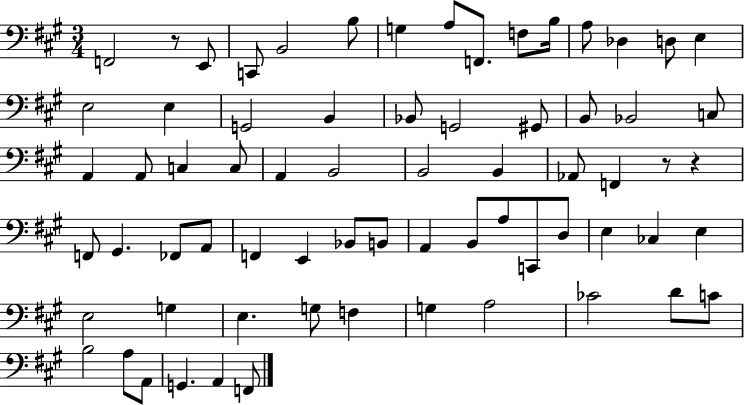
{
  \clef bass
  \numericTimeSignature
  \time 3/4
  \key a \major
  f,2 r8 e,8 | c,8 b,2 b8 | g4 a8 f,8. f8 b16 | a8 des4 d8 e4 | \break e2 e4 | g,2 b,4 | bes,8 g,2 gis,8 | b,8 bes,2 c8 | \break a,4 a,8 c4 c8 | a,4 b,2 | b,2 b,4 | aes,8 f,4 r8 r4 | \break f,8 gis,4. fes,8 a,8 | f,4 e,4 bes,8 b,8 | a,4 b,8 a8 c,8 d8 | e4 ces4 e4 | \break e2 g4 | e4. g8 f4 | g4 a2 | ces'2 d'8 c'8 | \break b2 a8 a,8 | g,4. a,4 f,8 | \bar "|."
}